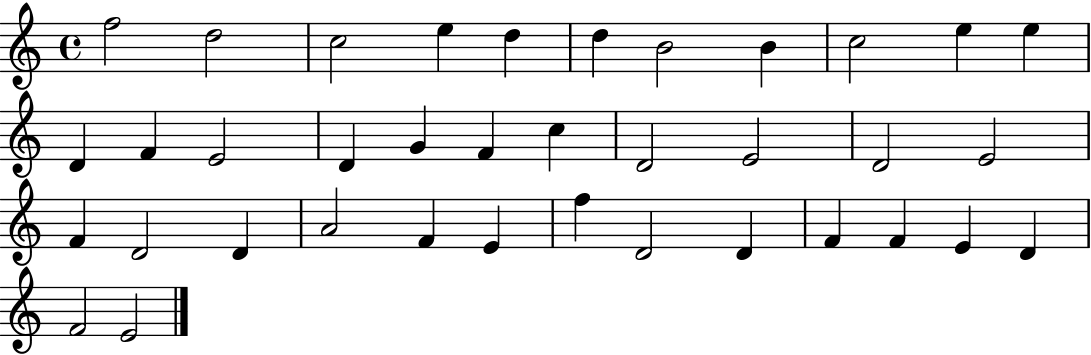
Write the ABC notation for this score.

X:1
T:
M:C
L:1/8
K:C
f4 d4 | c4 e2 d2 | d2 B4 B2 | c4 e2 e2 |
D2 F2 E4 | D2 G2 F2 c2 | D4 E4 | D4 E4 |
F2 D4 D2 | A4 F2 E2 | f2 D4 D2 | F2 F2 E2 D2 |
F4 E4 |]